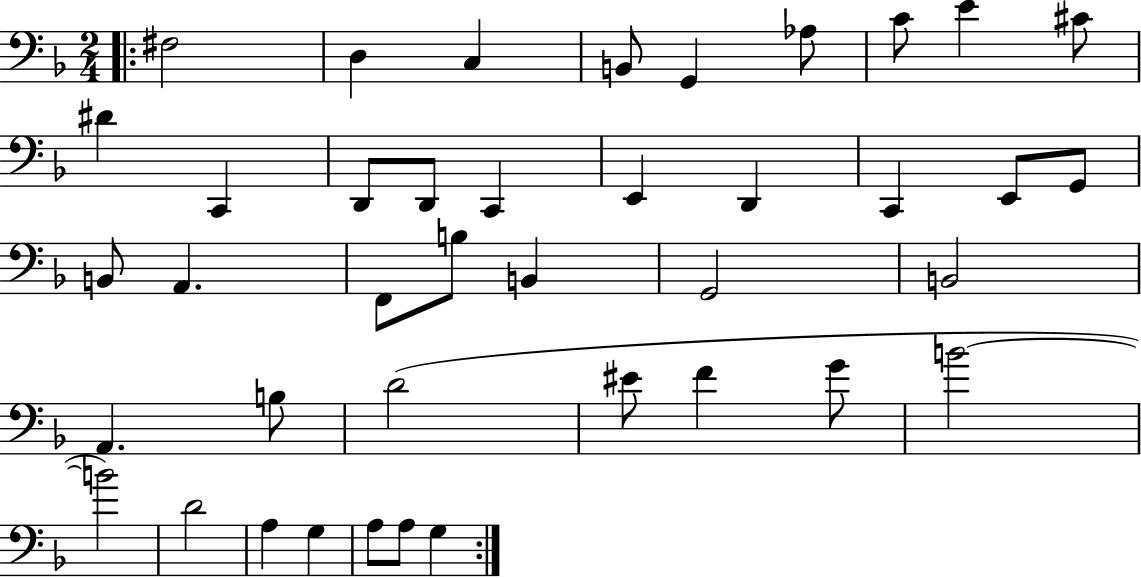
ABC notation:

X:1
T:
M:2/4
L:1/8
K:F clef=bass
|: ^F,4 | D,2 C,2 | =B,, G,,2 _A, | C E2 ^C |
^D2 C,,2 | D,, D,, C,,2 | E,,2 D,,2 | C,,2 E,, G,, |
=B,, A,,3 | F,, =B, =B,,2 | G,,4 | =B,,4 |
A,,3 =B, | (D4 | ^E F2 G | =B4- |
=B4) | D4 | A,2 G,2 | A, A, G,2 :|